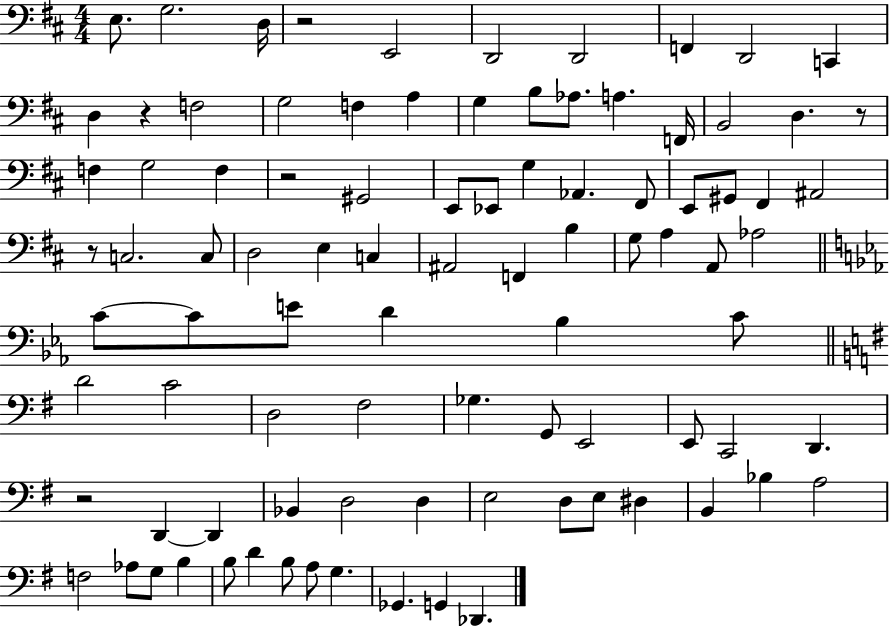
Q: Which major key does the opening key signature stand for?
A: D major